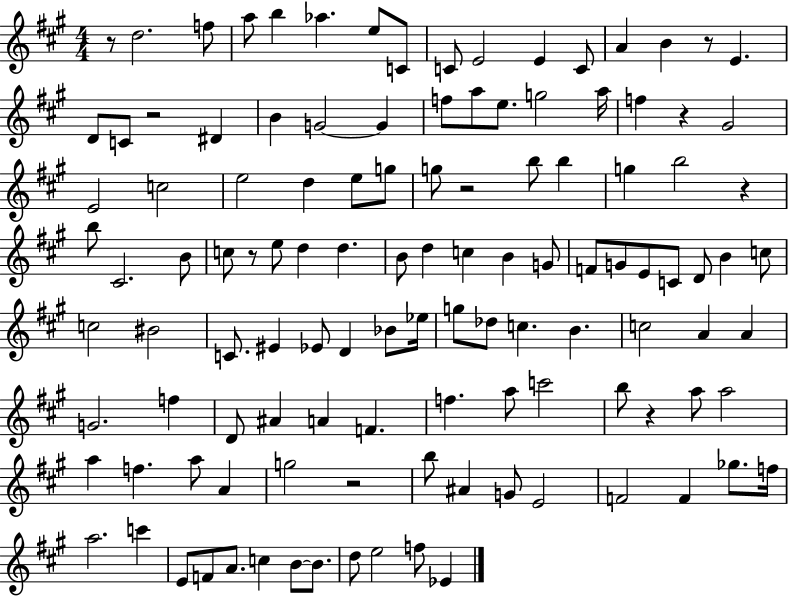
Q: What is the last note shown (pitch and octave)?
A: Eb4